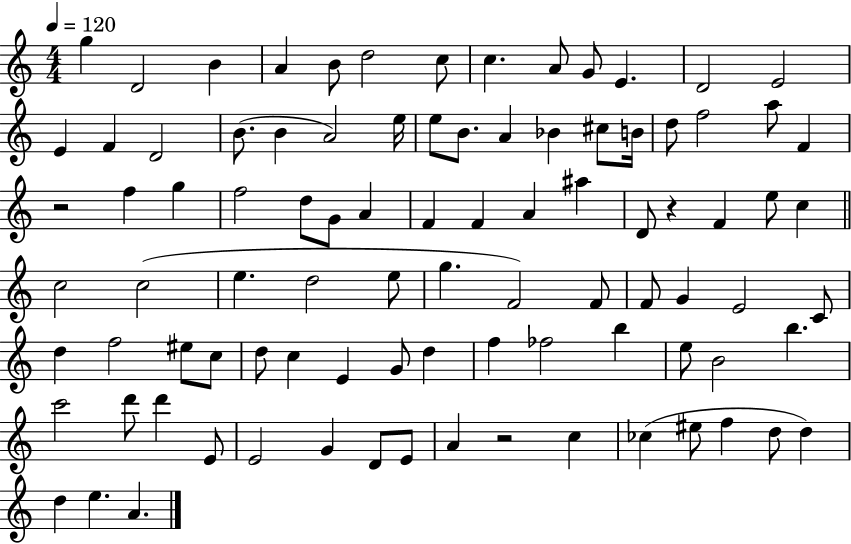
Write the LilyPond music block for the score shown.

{
  \clef treble
  \numericTimeSignature
  \time 4/4
  \key c \major
  \tempo 4 = 120
  g''4 d'2 b'4 | a'4 b'8 d''2 c''8 | c''4. a'8 g'8 e'4. | d'2 e'2 | \break e'4 f'4 d'2 | b'8.( b'4 a'2) e''16 | e''8 b'8. a'4 bes'4 cis''8 b'16 | d''8 f''2 a''8 f'4 | \break r2 f''4 g''4 | f''2 d''8 g'8 a'4 | f'4 f'4 a'4 ais''4 | d'8 r4 f'4 e''8 c''4 | \break \bar "||" \break \key c \major c''2 c''2( | e''4. d''2 e''8 | g''4. f'2) f'8 | f'8 g'4 e'2 c'8 | \break d''4 f''2 eis''8 c''8 | d''8 c''4 e'4 g'8 d''4 | f''4 fes''2 b''4 | e''8 b'2 b''4. | \break c'''2 d'''8 d'''4 e'8 | e'2 g'4 d'8 e'8 | a'4 r2 c''4 | ces''4( eis''8 f''4 d''8 d''4) | \break d''4 e''4. a'4. | \bar "|."
}